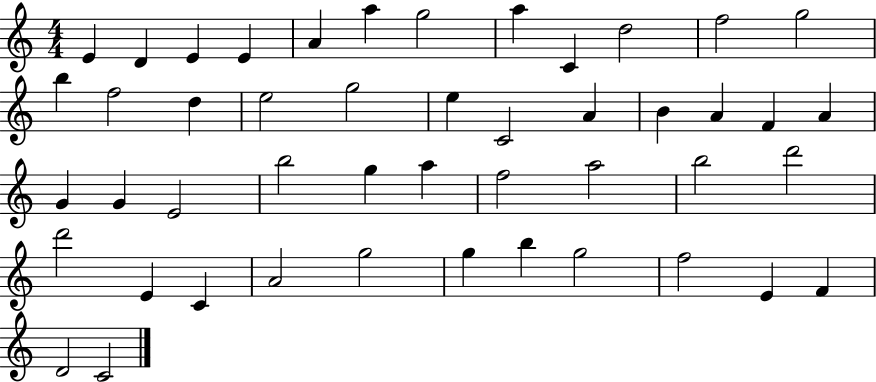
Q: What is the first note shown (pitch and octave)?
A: E4